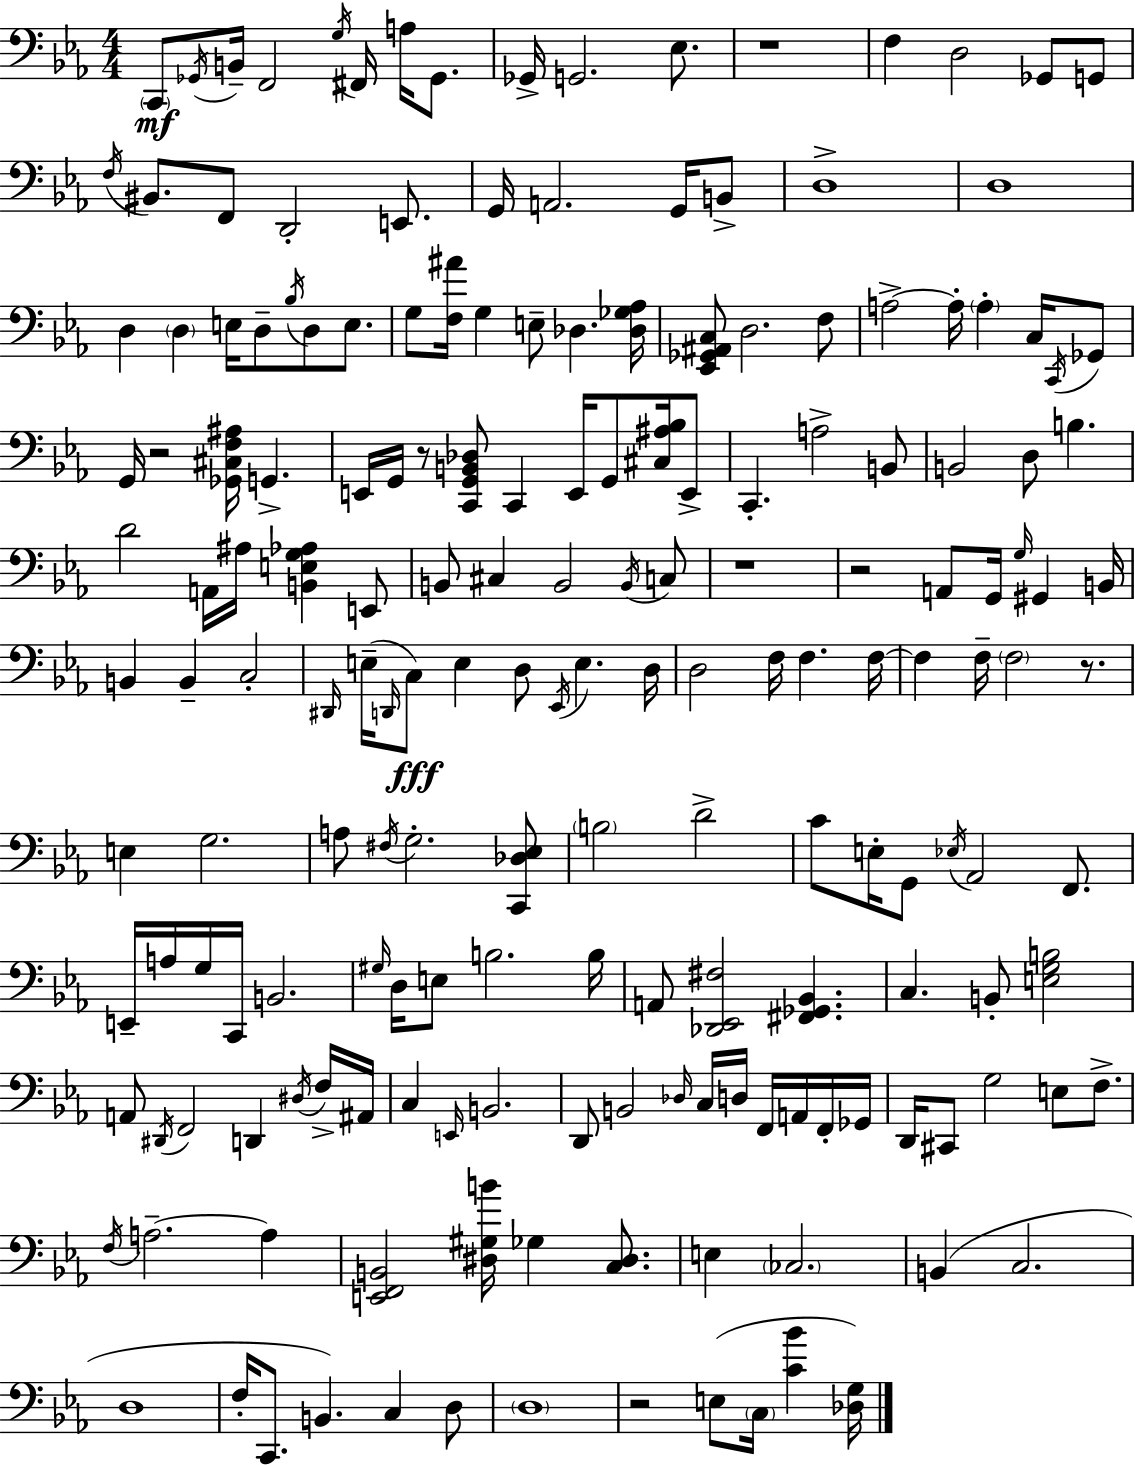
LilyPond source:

{
  \clef bass
  \numericTimeSignature
  \time 4/4
  \key c \minor
  \parenthesize c,8\mf \acciaccatura { ges,16 } b,16-- f,2 \acciaccatura { g16 } fis,16 a16 ges,8. | ges,16-> g,2. ees8. | r1 | f4 d2 ges,8 g,8 | \break \acciaccatura { f16 } bis,8. f,8 d,2-. e,8. | g,16 a,2. g,16 b,8-> | d1-> | d1 | \break d4 \parenthesize d4 e16 d8-- \acciaccatura { bes16 } d8 e8. | g8 <f ais'>16 g4 e8-- des4. <des ges aes>16 | <ees, ges, ais, c>8 d2. f8 | a2->~ a16-. \parenthesize a4-. c16 \acciaccatura { c,16 } ges,8 | \break g,16 r2 <ges, cis f ais>16 g,4.-> | e,16 g,16 r8 <c, g, b, des>8 c,4 e,16 g,8 <cis ais bes>16 e,8-> | c,4.-. a2-> b,8 | b,2 d8 b4. | \break d'2 a,16 ais16 <b, e g aes>4 e,8 | b,8 cis4 b,2 \acciaccatura { b,16 } c8 | r1 | r2 a,8 g,16 \grace { g16 } gis,4 b,16 | \break b,4 b,4-- c2-. | \grace { dis,16 } e16--( \grace { d,16 } c8\fff) e4 d8 \acciaccatura { ees,16 } e4. d16 | d2 f16 f4. f16~ | f4 f16-- \parenthesize f2 r8. | \break e4 g2. | a8 \acciaccatura { fis16 } g2.-. <c, des ees>8 | \parenthesize b2 d'2-> | c'8 e16-. g,8 \acciaccatura { ees16 } aes,2 f,8. | \break e,16-- a16 g16 c,16 b,2. | \grace { gis16 } d16 e8 b2. b16 | a,8 <des, ees, fis>2 <fis, ges, bes,>4. | c4. b,8-. <e g b>2 | \break a,8 \acciaccatura { dis,16 } f,2 d,4 \acciaccatura { dis16 } f16-> ais,16 | c4 \grace { e,16 } b,2. | d,8 b,2 \grace { des16 } c16 d16 f,16 a,16 f,16-. ges,16 | d,16 cis,8 g2 e8 f8.-> | \break \acciaccatura { f16 } a2.--~ a4 | <e, f, b,>2 <dis gis b'>16 ges4 <c dis>8. | e4 \parenthesize ces2. | b,4( c2. | \break d1 | f16-. c,8. b,4.) c4 d8 | \parenthesize d1 | r2 e8( \parenthesize c16 <c' bes'>4 <des g>16) | \break \bar "|."
}